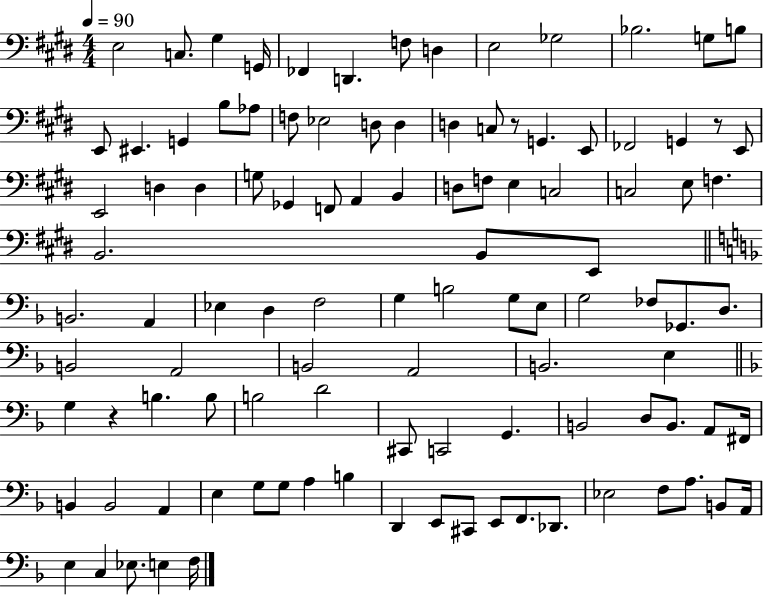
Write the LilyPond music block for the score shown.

{
  \clef bass
  \numericTimeSignature
  \time 4/4
  \key e \major
  \tempo 4 = 90
  e2 c8. gis4 g,16 | fes,4 d,4. f8 d4 | e2 ges2 | bes2. g8 b8 | \break e,8 eis,4. g,4 b8 aes8 | f8 ees2 d8 d4 | d4 c8 r8 g,4. e,8 | fes,2 g,4 r8 e,8 | \break e,2 d4 d4 | g8 ges,4 f,8 a,4 b,4 | d8 f8 e4 c2 | c2 e8 f4. | \break b,2. b,8 e,8 | \bar "||" \break \key d \minor b,2. a,4 | ees4 d4 f2 | g4 b2 g8 e8 | g2 fes8 ges,8. d8. | \break b,2 a,2 | b,2 a,2 | b,2. e4 | \bar "||" \break \key f \major g4 r4 b4. b8 | b2 d'2 | cis,8 c,2 g,4. | b,2 d8 b,8. a,8 fis,16 | \break b,4 b,2 a,4 | e4 g8 g8 a4 b4 | d,4 e,8 cis,8 e,8 f,8. des,8. | ees2 f8 a8. b,8 a,16 | \break e4 c4 ees8. e4 f16 | \bar "|."
}